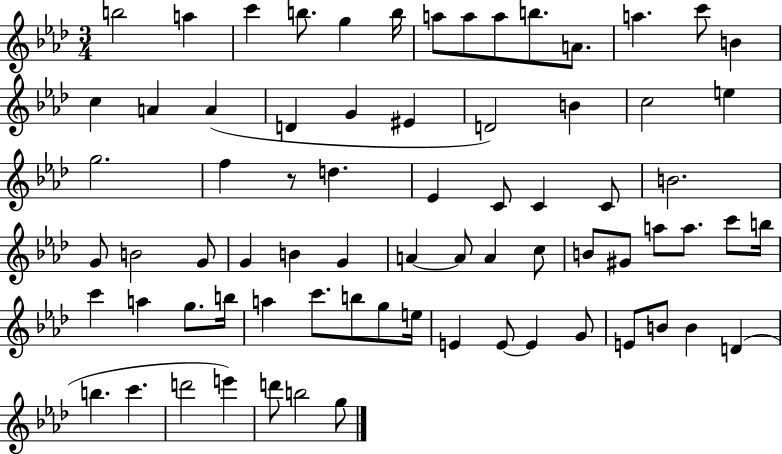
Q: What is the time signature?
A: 3/4